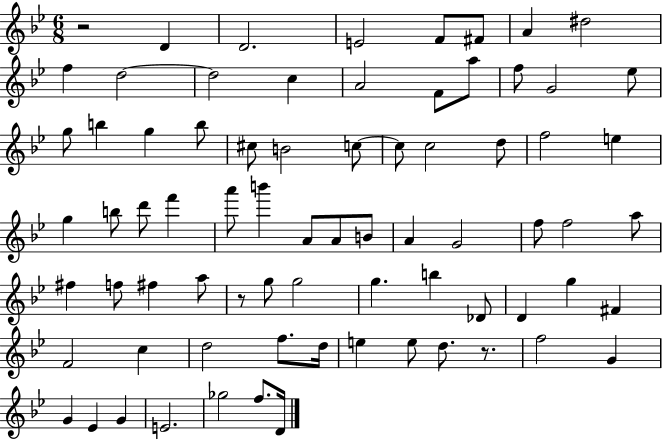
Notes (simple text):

R/h D4/q D4/h. E4/h F4/e F#4/e A4/q D#5/h F5/q D5/h D5/h C5/q A4/h F4/e A5/e F5/e G4/h Eb5/e G5/e B5/q G5/q B5/e C#5/e B4/h C5/e C5/e C5/h D5/e F5/h E5/q G5/q B5/e D6/e F6/q A6/e B6/q A4/e A4/e B4/e A4/q G4/h F5/e F5/h A5/e F#5/q F5/e F#5/q A5/e R/e G5/e G5/h G5/q. B5/q Db4/e D4/q G5/q F#4/q F4/h C5/q D5/h F5/e. D5/s E5/q E5/e D5/e. R/e. F5/h G4/q G4/q Eb4/q G4/q E4/h. Gb5/h F5/e. D4/s